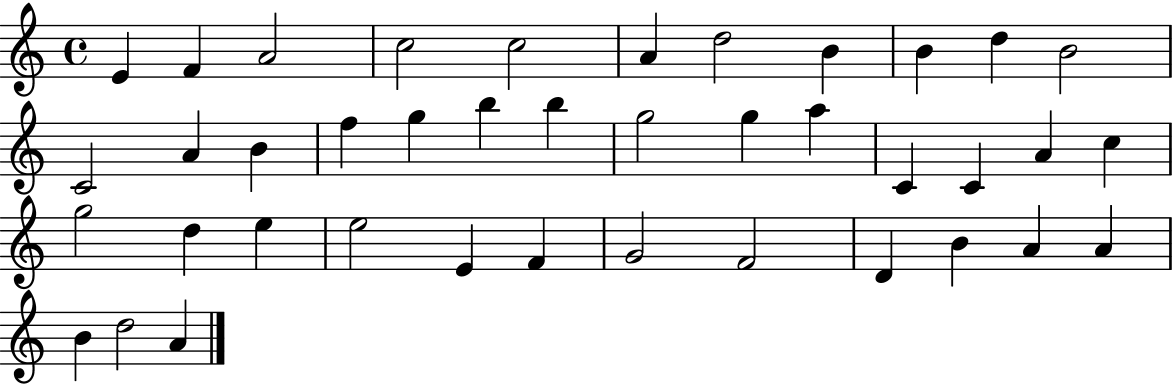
E4/q F4/q A4/h C5/h C5/h A4/q D5/h B4/q B4/q D5/q B4/h C4/h A4/q B4/q F5/q G5/q B5/q B5/q G5/h G5/q A5/q C4/q C4/q A4/q C5/q G5/h D5/q E5/q E5/h E4/q F4/q G4/h F4/h D4/q B4/q A4/q A4/q B4/q D5/h A4/q